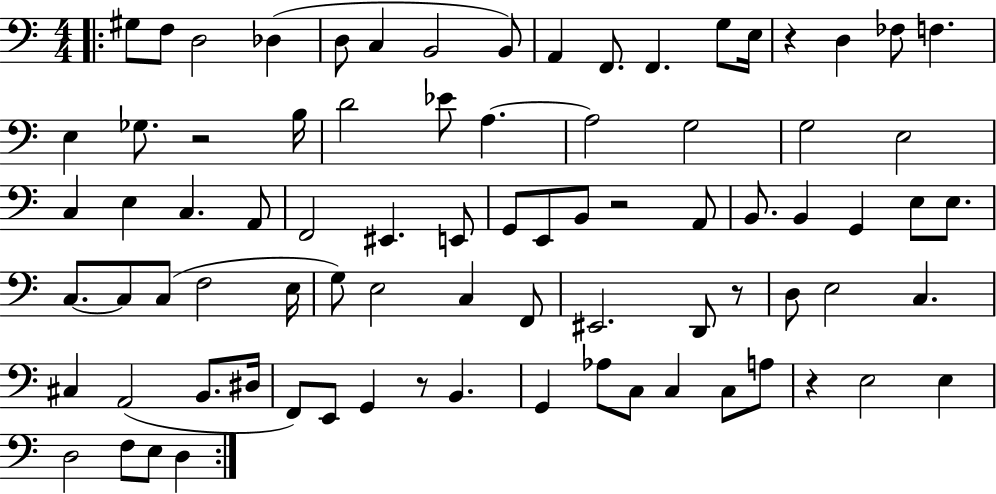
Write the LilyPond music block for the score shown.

{
  \clef bass
  \numericTimeSignature
  \time 4/4
  \key c \major
  \repeat volta 2 { \bar ".|:" gis8 f8 d2 des4( | d8 c4 b,2 b,8) | a,4 f,8. f,4. g8 e16 | r4 d4 fes8 f4. | \break e4 ges8. r2 b16 | d'2 ees'8 a4.~ | a2 g2 | g2 e2 | \break c4 e4 c4. a,8 | f,2 eis,4. e,8 | g,8 e,8 b,8 r2 a,8 | b,8. b,4 g,4 e8 e8. | \break c8.~ c8 c8( f2 e16 | g8) e2 c4 f,8 | eis,2. d,8 r8 | d8 e2 c4. | \break cis4 a,2( b,8. dis16 | f,8) e,8 g,4 r8 b,4. | g,4 aes8 c8 c4 c8 a8 | r4 e2 e4 | \break d2 f8 e8 d4 | }
}